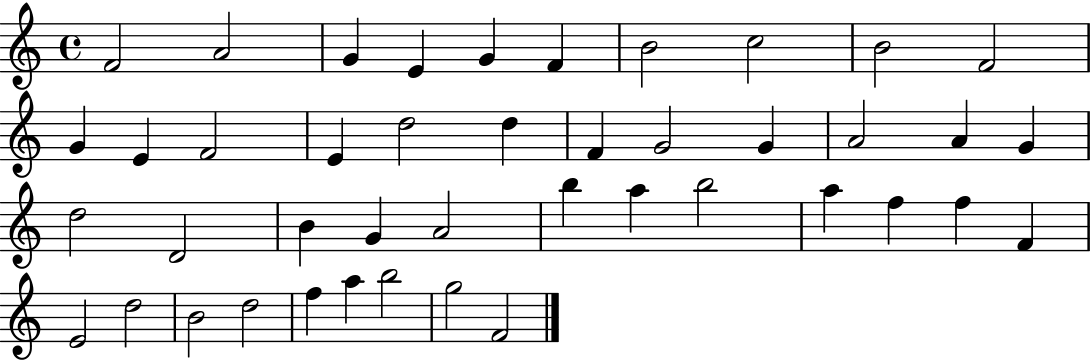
X:1
T:
M:C
L:1/8
K:C
F4 A4 | G2 E2 G2 F2 | B4 c4 | B4 F4 |
G2 E2 F4 | E2 d4 d2 | F2 G4 G2 | A4 A2 G2 |
d4 D4 | B2 G2 A4 | b2 a2 b4 | a2 f2 f2 F2 |
E4 d4 | B4 d4 | f2 a2 b4 | g4 F4 |]